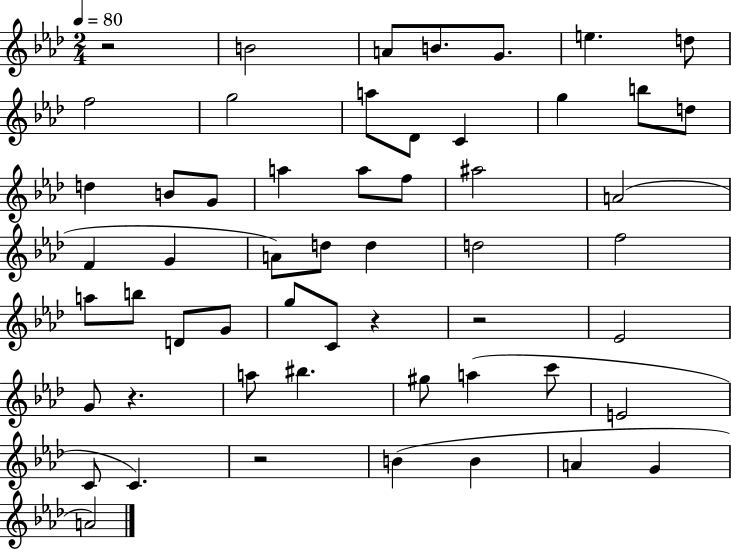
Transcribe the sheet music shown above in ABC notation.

X:1
T:
M:2/4
L:1/8
Q:1/4=80
K:Ab
z4 | =B4 | =A =B3/2 G3/2 | =e3 =d |
f4 | g4 | =a D C2 | g2 =b =d |
=d2 =B G | =a2 =a f | ^a4 | (=A4 |
F2 G2 | =A) =d =d2 | =d4 | f4 |
=a =b =D G | g C z2 | z4 | E4 |
G z3 | =a ^b3 | ^g (=a2 c' | =E4 |
C C3) | z4 | (=B2 =B2 | =A2 G2 |
=A4) |]